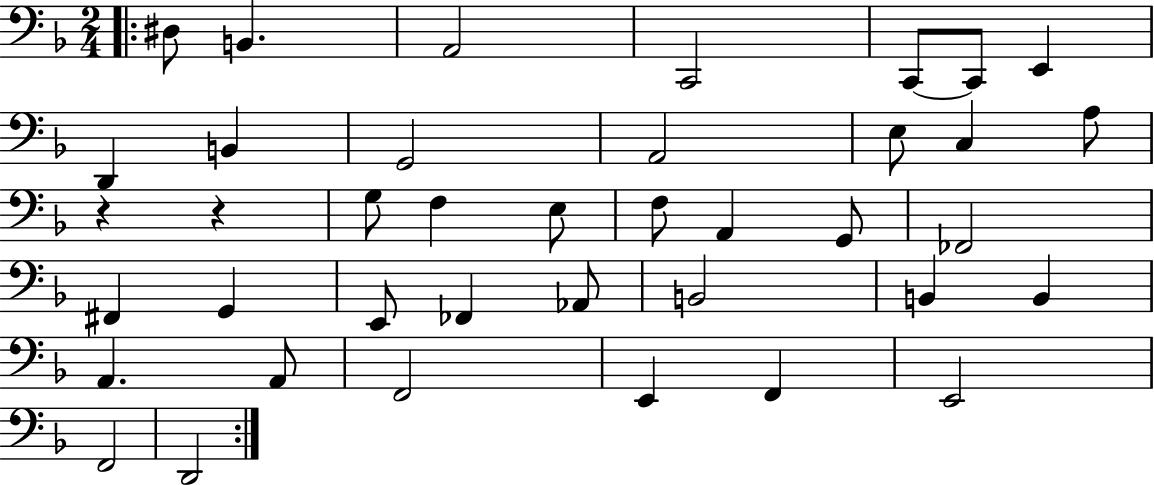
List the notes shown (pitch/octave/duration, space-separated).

D#3/e B2/q. A2/h C2/h C2/e C2/e E2/q D2/q B2/q G2/h A2/h E3/e C3/q A3/e R/q R/q G3/e F3/q E3/e F3/e A2/q G2/e Fb2/h F#2/q G2/q E2/e Fb2/q Ab2/e B2/h B2/q B2/q A2/q. A2/e F2/h E2/q F2/q E2/h F2/h D2/h